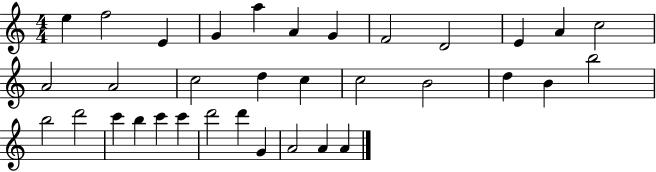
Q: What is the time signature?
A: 4/4